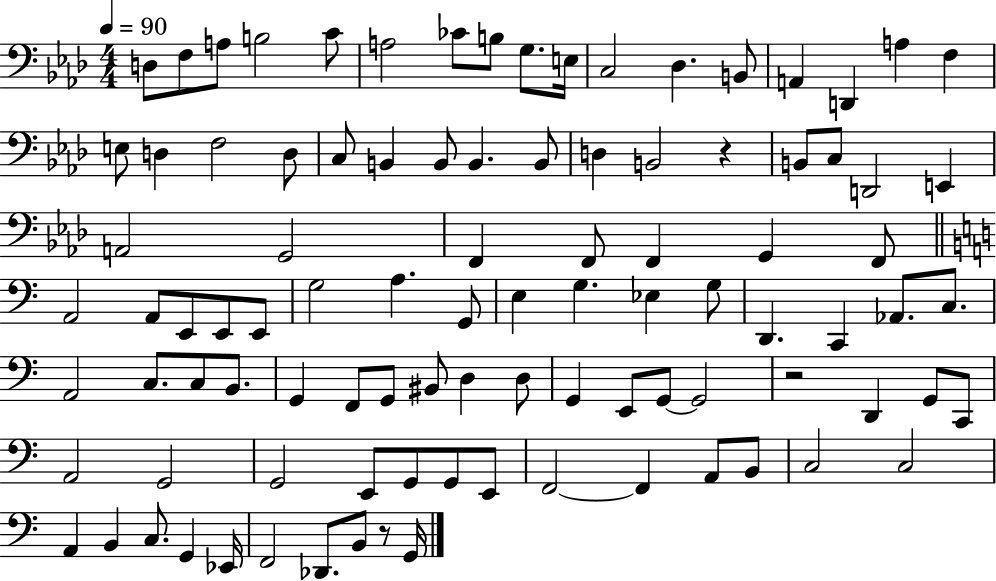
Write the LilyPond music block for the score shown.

{
  \clef bass
  \numericTimeSignature
  \time 4/4
  \key aes \major
  \tempo 4 = 90
  d8 f8 a8 b2 c'8 | a2 ces'8 b8 g8. e16 | c2 des4. b,8 | a,4 d,4 a4 f4 | \break e8 d4 f2 d8 | c8 b,4 b,8 b,4. b,8 | d4 b,2 r4 | b,8 c8 d,2 e,4 | \break a,2 g,2 | f,4 f,8 f,4 g,4 f,8 | \bar "||" \break \key c \major a,2 a,8 e,8 e,8 e,8 | g2 a4. g,8 | e4 g4. ees4 g8 | d,4. c,4 aes,8. c8. | \break a,2 c8. c8 b,8. | g,4 f,8 g,8 bis,8 d4 d8 | g,4 e,8 g,8~ g,2 | r2 d,4 g,8 c,8 | \break a,2 g,2 | g,2 e,8 g,8 g,8 e,8 | f,2~ f,4 a,8 b,8 | c2 c2 | \break a,4 b,4 c8. g,4 ees,16 | f,2 des,8. b,8 r8 g,16 | \bar "|."
}